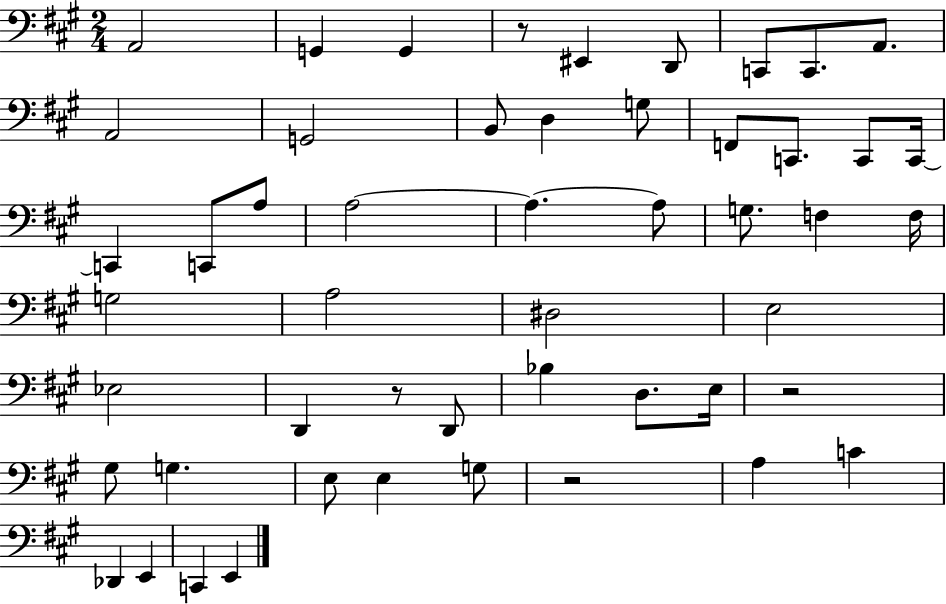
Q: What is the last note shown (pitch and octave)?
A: E2